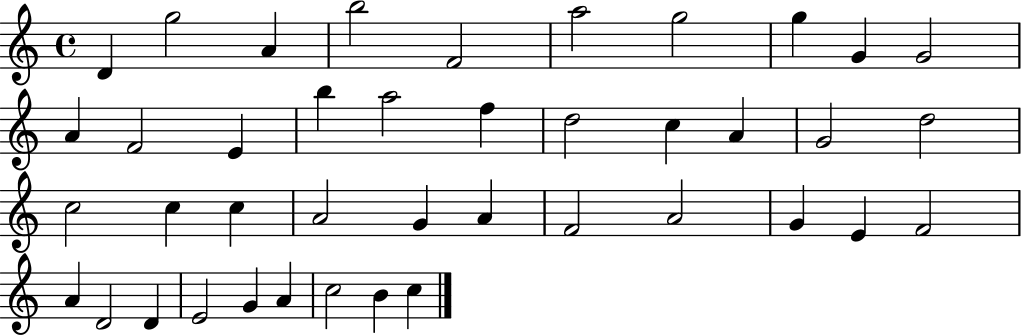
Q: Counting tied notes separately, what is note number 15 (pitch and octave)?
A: A5